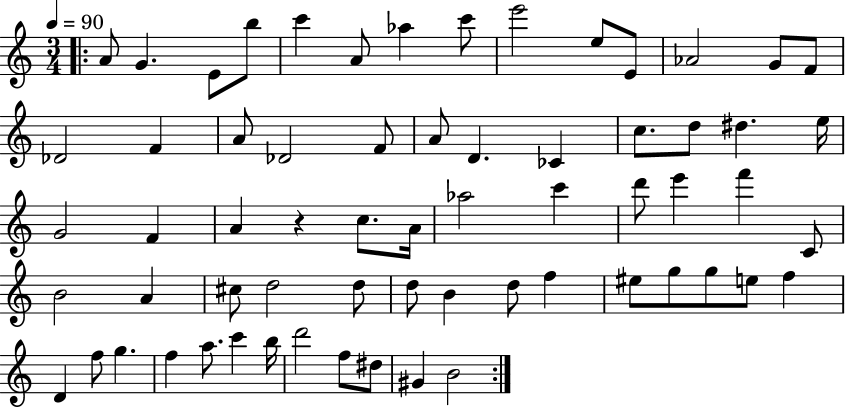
{
  \clef treble
  \numericTimeSignature
  \time 3/4
  \key c \major
  \tempo 4 = 90
  \repeat volta 2 { \bar ".|:" a'8 g'4. e'8 b''8 | c'''4 a'8 aes''4 c'''8 | e'''2 e''8 e'8 | aes'2 g'8 f'8 | \break des'2 f'4 | a'8 des'2 f'8 | a'8 d'4. ces'4 | c''8. d''8 dis''4. e''16 | \break g'2 f'4 | a'4 r4 c''8. a'16 | aes''2 c'''4 | d'''8 e'''4 f'''4 c'8 | \break b'2 a'4 | cis''8 d''2 d''8 | d''8 b'4 d''8 f''4 | eis''8 g''8 g''8 e''8 f''4 | \break d'4 f''8 g''4. | f''4 a''8. c'''4 b''16 | d'''2 f''8 dis''8 | gis'4 b'2 | \break }
}